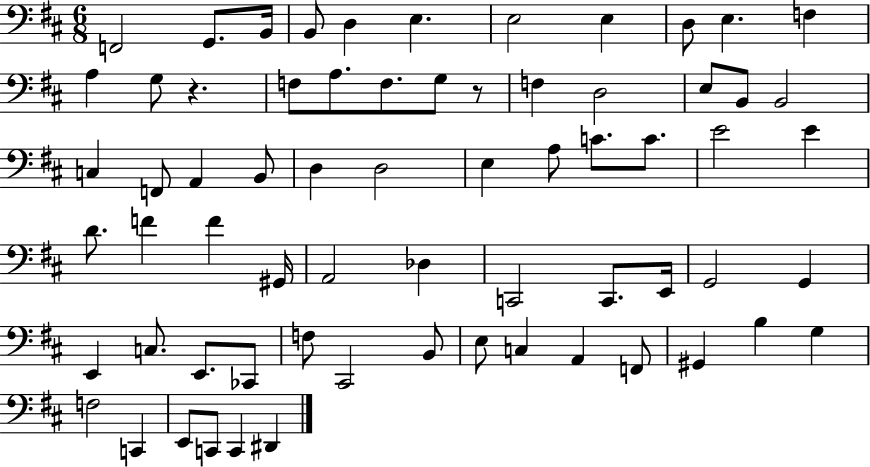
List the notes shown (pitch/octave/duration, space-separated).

F2/h G2/e. B2/s B2/e D3/q E3/q. E3/h E3/q D3/e E3/q. F3/q A3/q G3/e R/q. F3/e A3/e. F3/e. G3/e R/e F3/q D3/h E3/e B2/e B2/h C3/q F2/e A2/q B2/e D3/q D3/h E3/q A3/e C4/e. C4/e. E4/h E4/q D4/e. F4/q F4/q G#2/s A2/h Db3/q C2/h C2/e. E2/s G2/h G2/q E2/q C3/e. E2/e. Cb2/e F3/e C#2/h B2/e E3/e C3/q A2/q F2/e G#2/q B3/q G3/q F3/h C2/q E2/e C2/e C2/q D#2/q